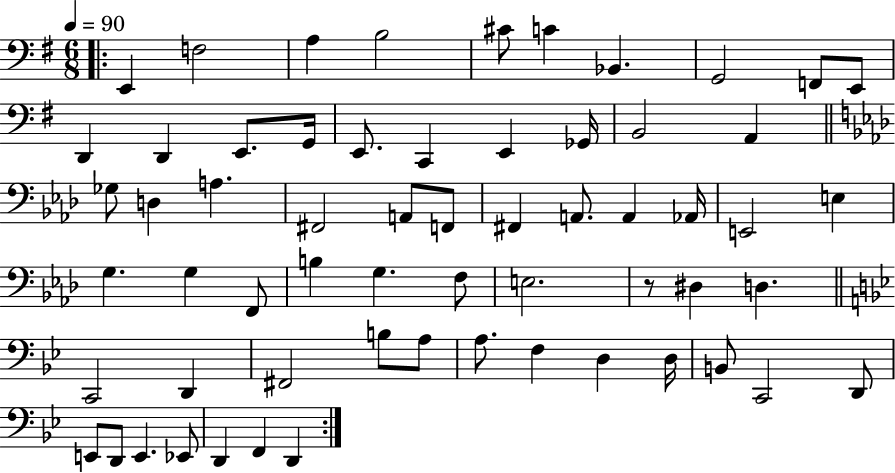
{
  \clef bass
  \numericTimeSignature
  \time 6/8
  \key g \major
  \tempo 4 = 90
  \repeat volta 2 { \bar ".|:" e,4 f2 | a4 b2 | cis'8 c'4 bes,4. | g,2 f,8 e,8 | \break d,4 d,4 e,8. g,16 | e,8. c,4 e,4 ges,16 | b,2 a,4 | \bar "||" \break \key f \minor ges8 d4 a4. | fis,2 a,8 f,8 | fis,4 a,8. a,4 aes,16 | e,2 e4 | \break g4. g4 f,8 | b4 g4. f8 | e2. | r8 dis4 d4. | \break \bar "||" \break \key bes \major c,2 d,4 | fis,2 b8 a8 | a8. f4 d4 d16 | b,8 c,2 d,8 | \break e,8 d,8 e,4. ees,8 | d,4 f,4 d,4 | }
}